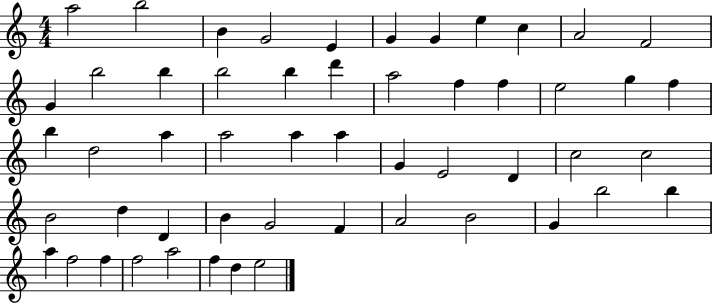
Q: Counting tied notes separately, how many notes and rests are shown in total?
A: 53